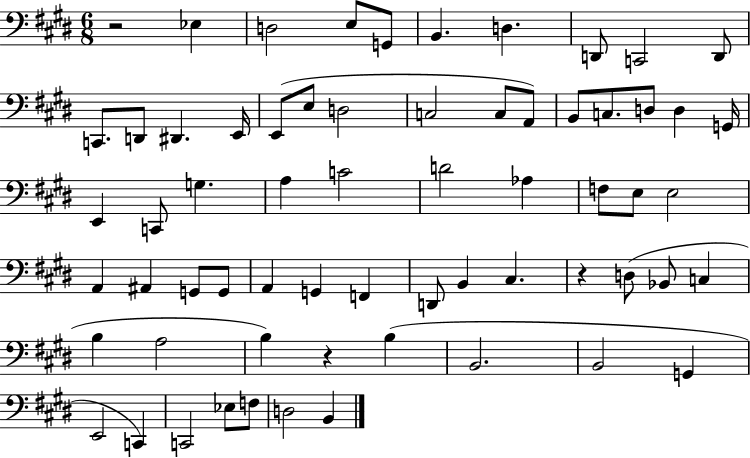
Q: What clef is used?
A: bass